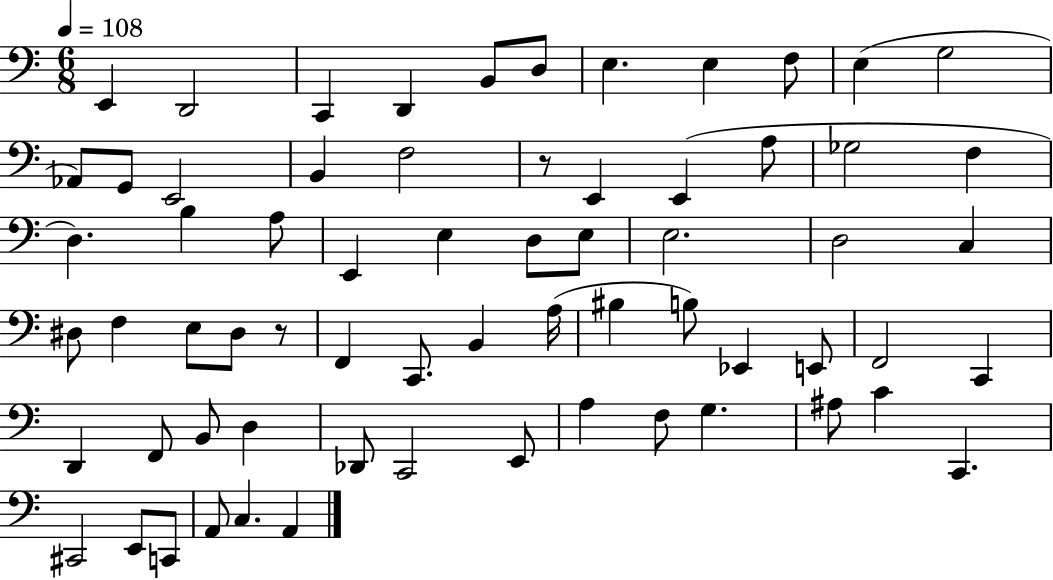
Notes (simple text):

E2/q D2/h C2/q D2/q B2/e D3/e E3/q. E3/q F3/e E3/q G3/h Ab2/e G2/e E2/h B2/q F3/h R/e E2/q E2/q A3/e Gb3/h F3/q D3/q. B3/q A3/e E2/q E3/q D3/e E3/e E3/h. D3/h C3/q D#3/e F3/q E3/e D#3/e R/e F2/q C2/e. B2/q A3/s B#3/q B3/e Eb2/q E2/e F2/h C2/q D2/q F2/e B2/e D3/q Db2/e C2/h E2/e A3/q F3/e G3/q. A#3/e C4/q C2/q. C#2/h E2/e C2/e A2/e C3/q. A2/q